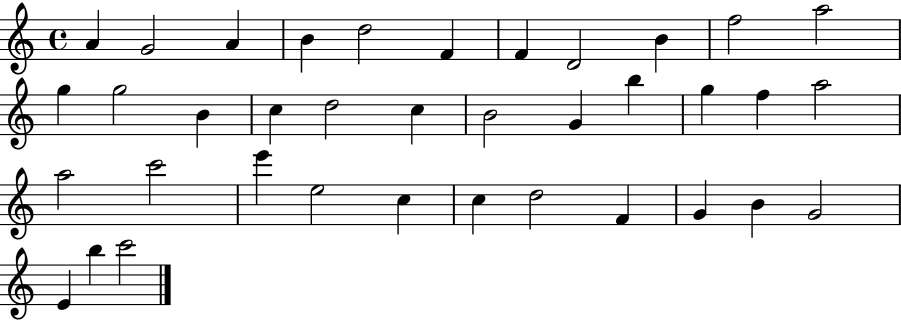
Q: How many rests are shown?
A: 0